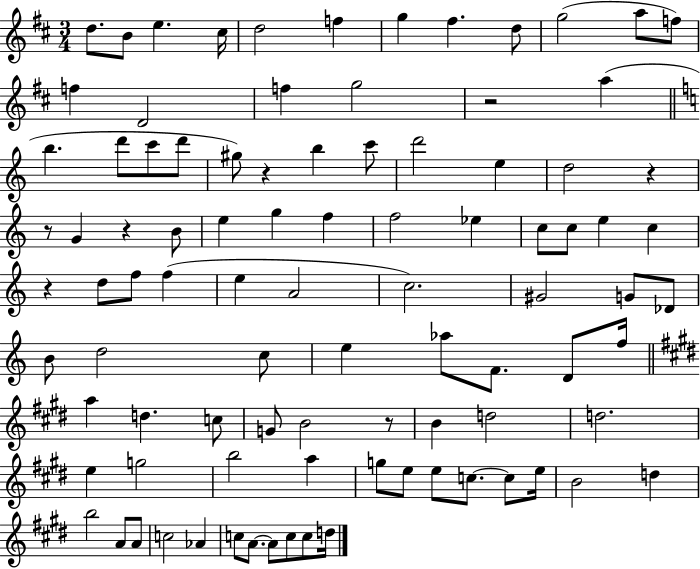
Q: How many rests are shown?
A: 7